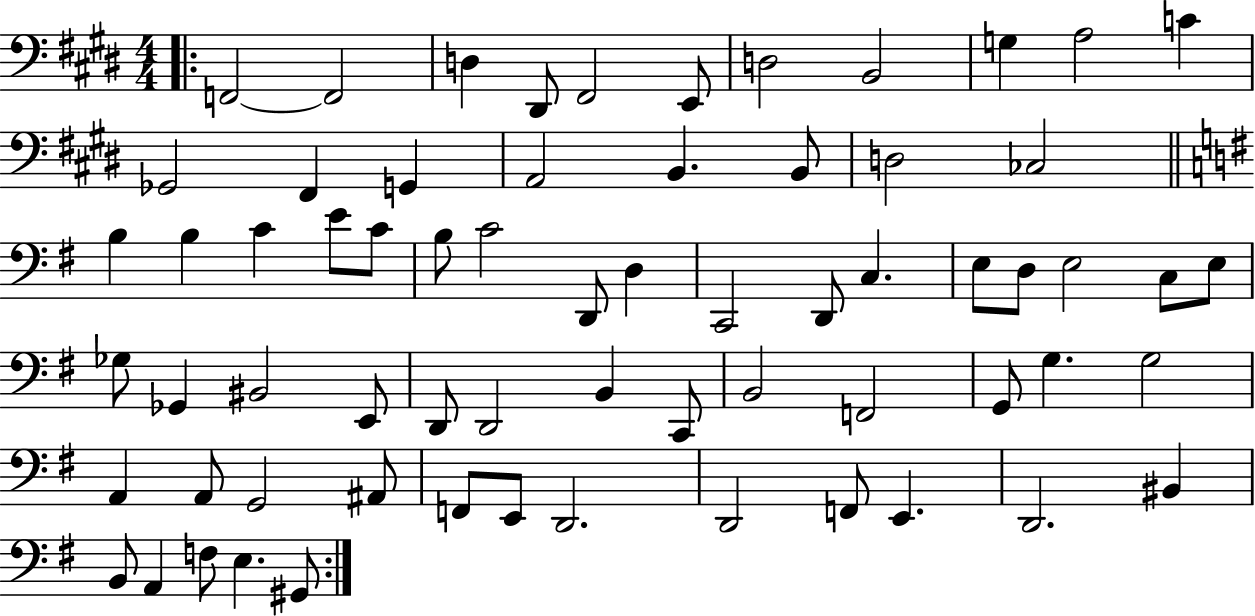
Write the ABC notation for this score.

X:1
T:
M:4/4
L:1/8
K:E clef=bass
|: =F,,4- =F,,4 | =D,2 ^D,, F,,4 E,, | =D,4 B,,4 | =G,2 A,4 =C2 |
_G,,4 F,,2 =G,,2 | A,,4 B,,3 B,, | =D,4 _C,4 ||
K:G clef=bass
B,2 B,2 C2 E C | B, C4 D,, D,2 | C,,4 D,, C,3 | E, D, E,4 C, E, |
_G, _G,,2 ^B,,4 E,, | D,, D,,4 B,,2 C,, | B,,4 =F,,4 | G,, G,3 G,4 |
A,,2 A,, G,,4 ^A,, | =F,, E,, D,,6 | D,,4 =F,, E,,3 | D,,6 ^B,,2 |
B,, A,,2 =F, E,3 ^G,, :|